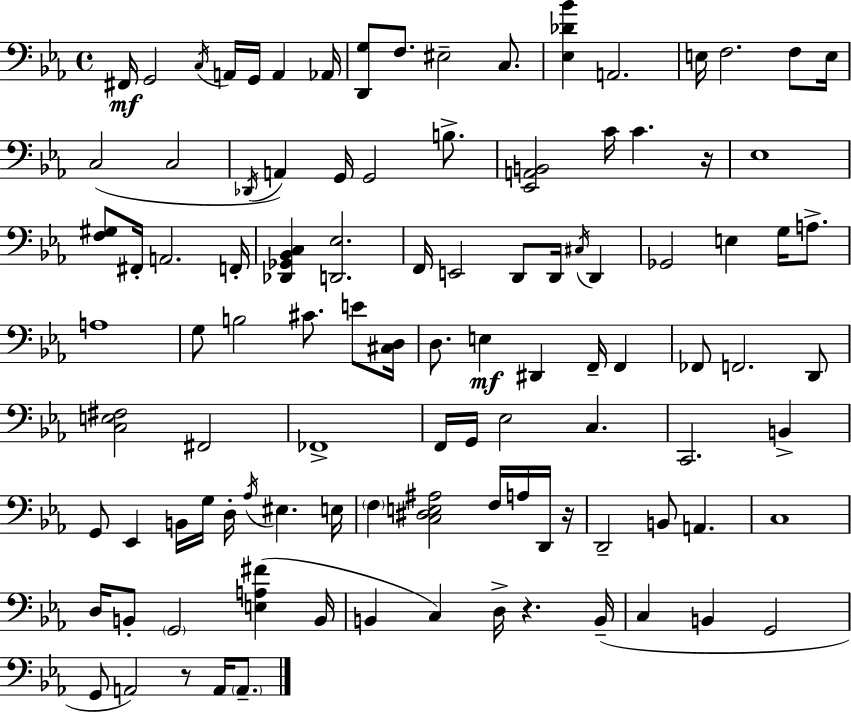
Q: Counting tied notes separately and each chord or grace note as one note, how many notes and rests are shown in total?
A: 104